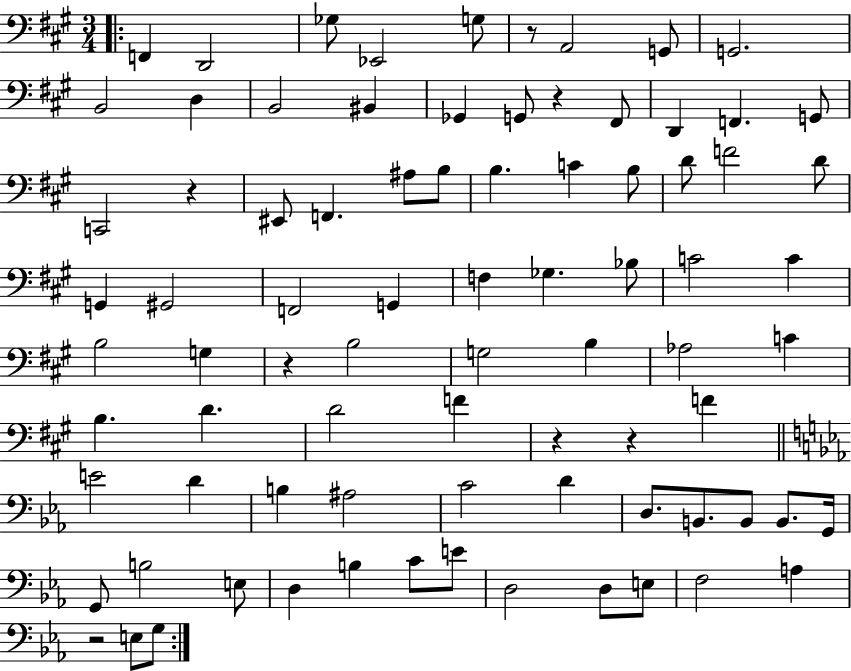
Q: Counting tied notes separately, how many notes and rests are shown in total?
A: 82